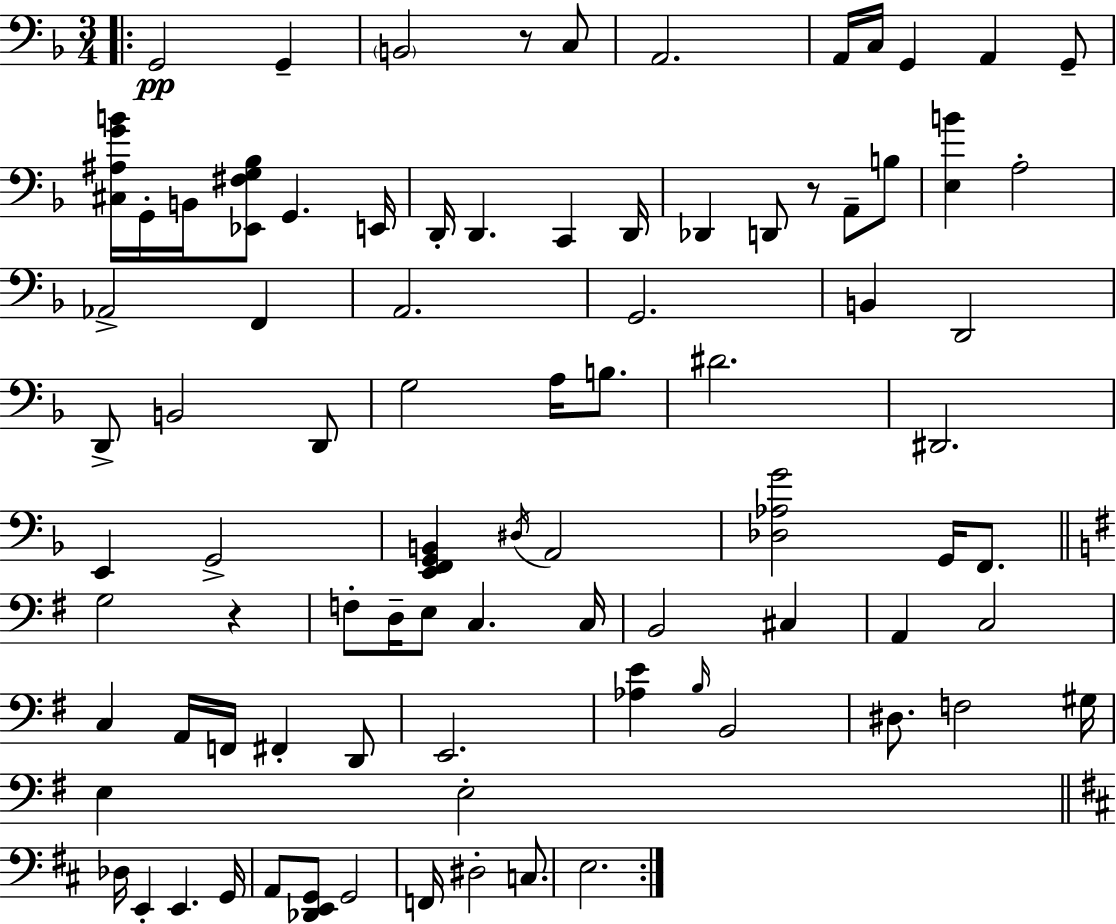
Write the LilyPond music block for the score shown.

{
  \clef bass
  \numericTimeSignature
  \time 3/4
  \key f \major
  \repeat volta 2 { \bar ".|:" g,2\pp g,4-- | \parenthesize b,2 r8 c8 | a,2. | a,16 c16 g,4 a,4 g,8-- | \break <cis ais g' b'>16 g,16-. b,16 <ees, fis g bes>8 g,4. e,16 | d,16-. d,4. c,4 d,16 | des,4 d,8 r8 a,8-- b8 | <e b'>4 a2-. | \break aes,2-> f,4 | a,2. | g,2. | b,4 d,2 | \break d,8-> b,2 d,8 | g2 a16 b8. | dis'2. | dis,2. | \break e,4 g,2-> | <e, f, g, b,>4 \acciaccatura { dis16 } a,2 | <des aes g'>2 g,16 f,8. | \bar "||" \break \key e \minor g2 r4 | f8-. d16-- e8 c4. c16 | b,2 cis4 | a,4 c2 | \break c4 a,16 f,16 fis,4-. d,8 | e,2. | <aes e'>4 \grace { b16 } b,2 | dis8. f2 gis16 | \break e4 e2-. | \bar "||" \break \key d \major des16 e,4-. e,4. g,16 | a,8 <des, e, g,>8 g,2 | f,16 dis2-. c8. | e2. | \break }
}